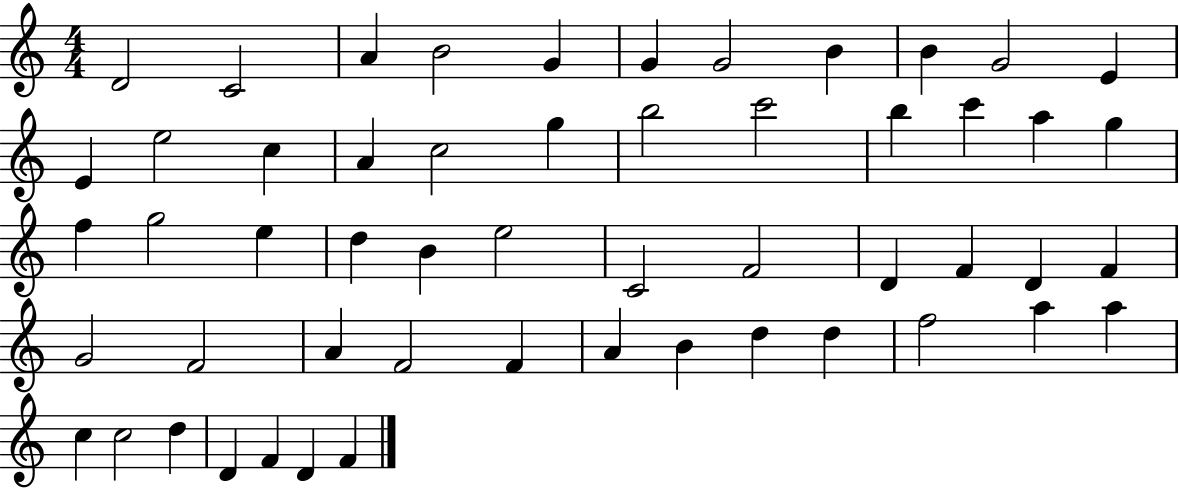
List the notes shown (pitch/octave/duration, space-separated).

D4/h C4/h A4/q B4/h G4/q G4/q G4/h B4/q B4/q G4/h E4/q E4/q E5/h C5/q A4/q C5/h G5/q B5/h C6/h B5/q C6/q A5/q G5/q F5/q G5/h E5/q D5/q B4/q E5/h C4/h F4/h D4/q F4/q D4/q F4/q G4/h F4/h A4/q F4/h F4/q A4/q B4/q D5/q D5/q F5/h A5/q A5/q C5/q C5/h D5/q D4/q F4/q D4/q F4/q